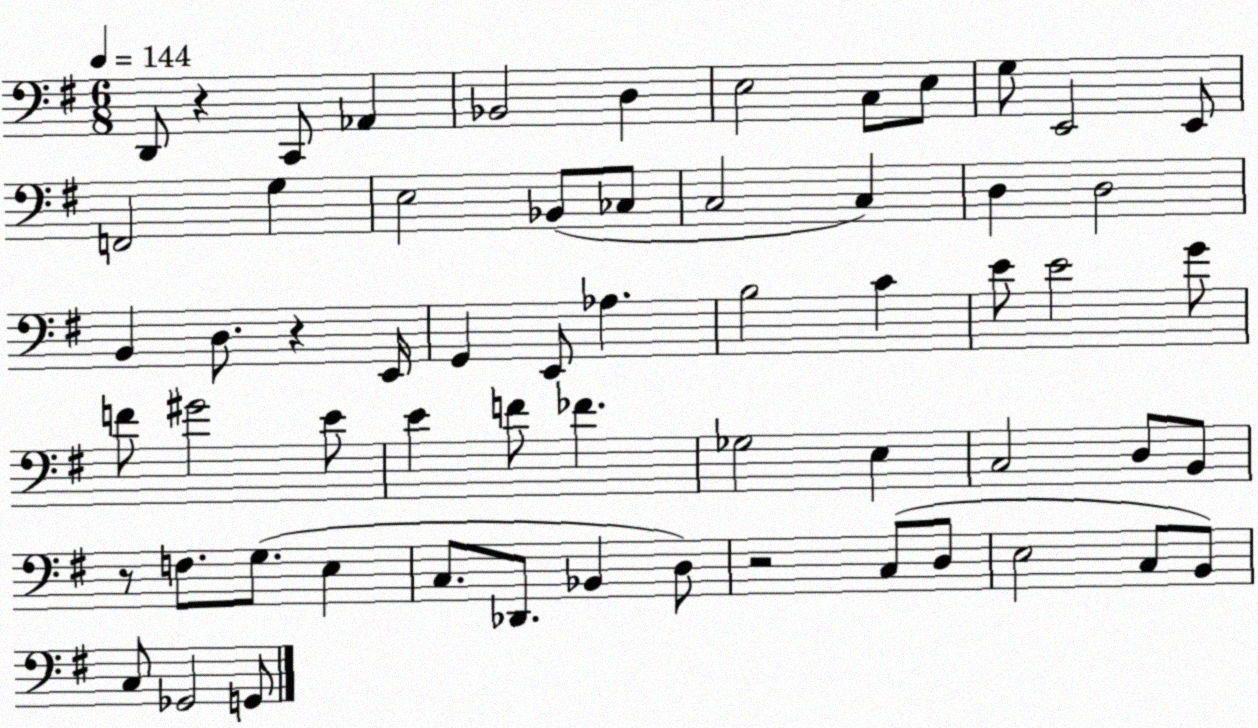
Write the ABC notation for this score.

X:1
T:
M:6/8
L:1/8
Q:1/4=144
K:G clef=bass
D,, z2 C,, _A,,2 | _B,,4 D,2 | E,4 C, E, | G, E,,4 E,, |
=F,,4 G,2 | E,4 (_B,, _C, | C,4 C,2) | D,2 D,4 |
B,,2 D,3/2 z2 E,,/2 | G,,2 E,, _A,3 | B,4 C2 | E E4 G |
=F ^G4 E | E2 =F _F3 | _G,4 E,2 | C,4 D, B,, |
z =F,3/2 (G,3/2 E,2 | C,3/2 _D,,3/2 _B,,2 =D,) | z4 (C, D, | E,4 C, B,,) |
C, _G,,4 =G,, |]